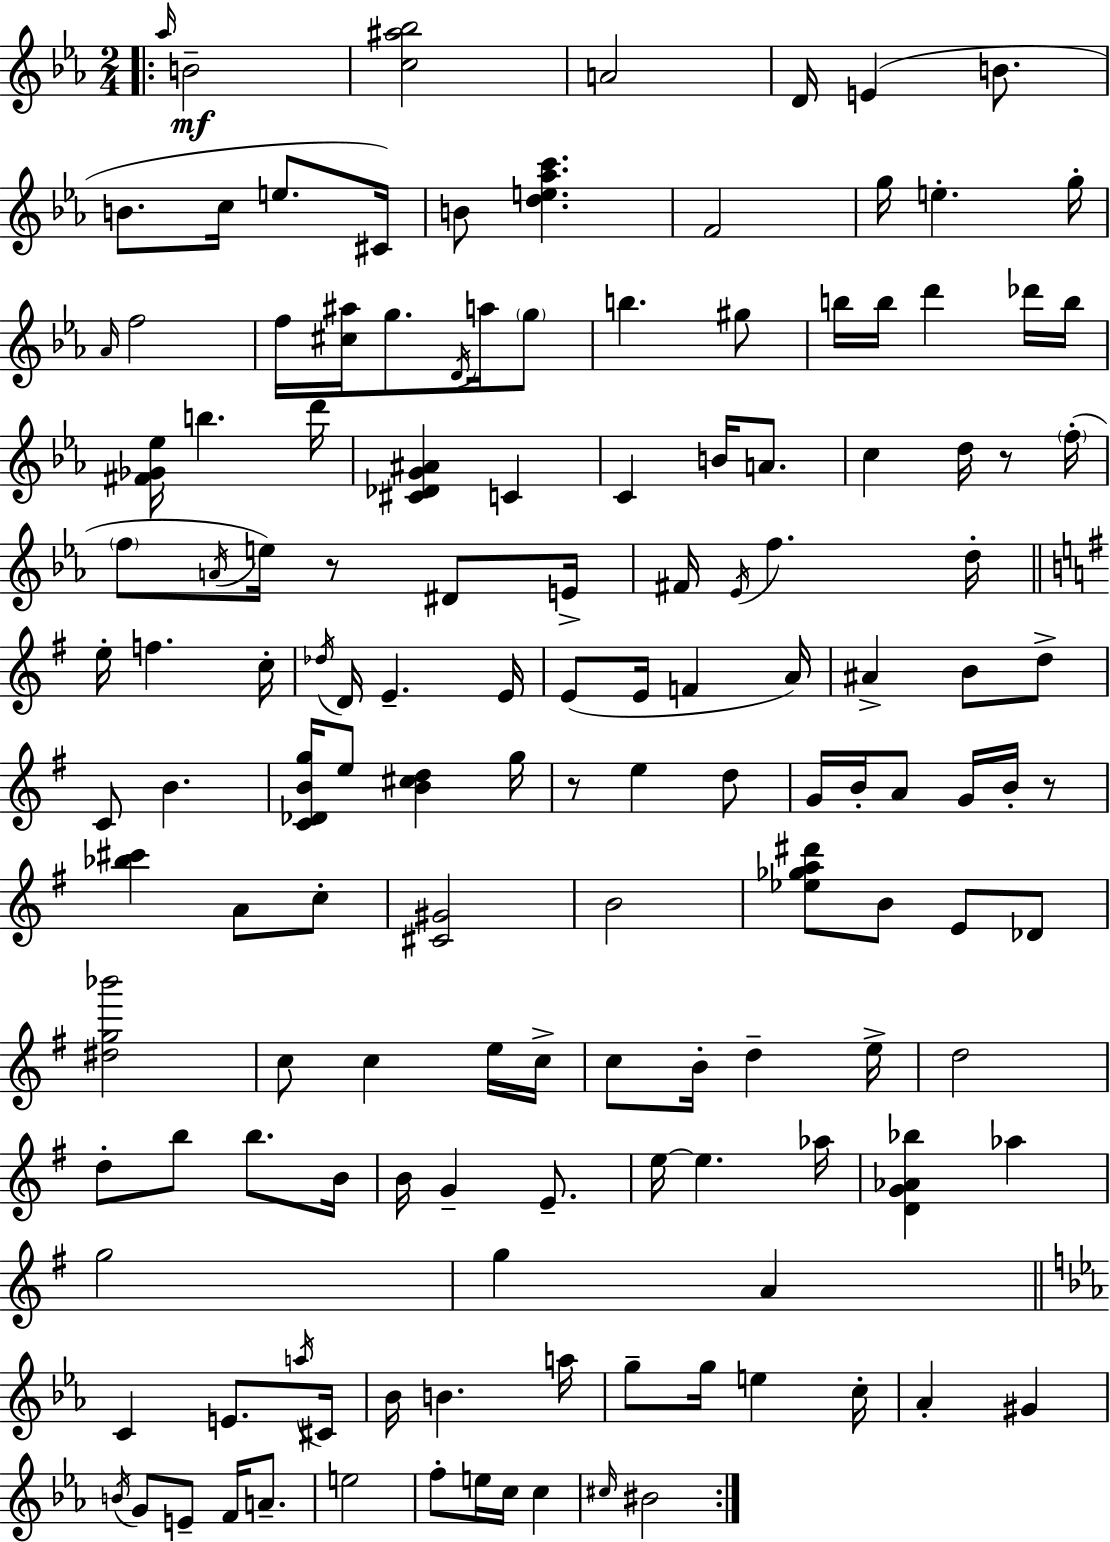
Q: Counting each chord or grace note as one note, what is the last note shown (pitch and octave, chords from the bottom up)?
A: B#4